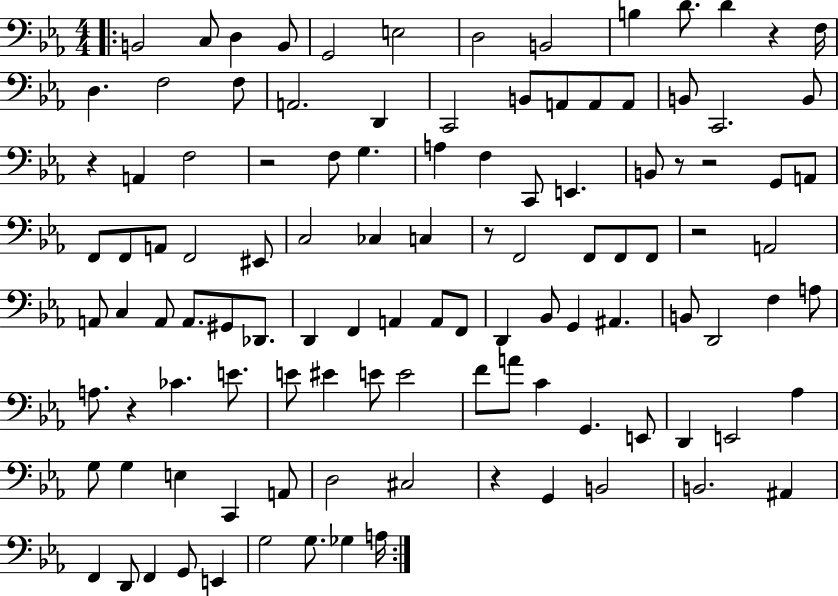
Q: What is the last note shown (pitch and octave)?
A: A3